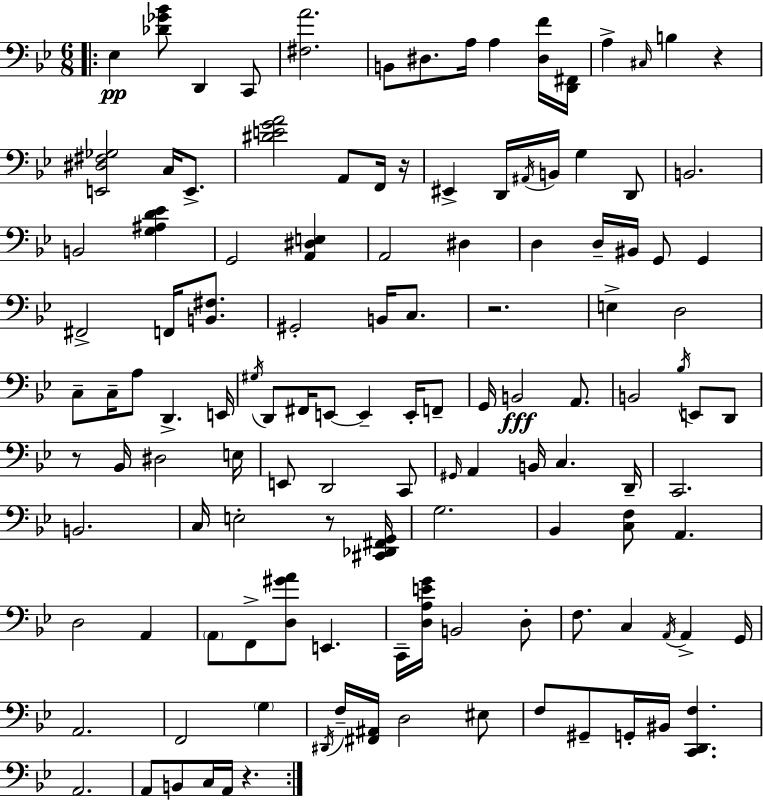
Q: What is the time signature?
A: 6/8